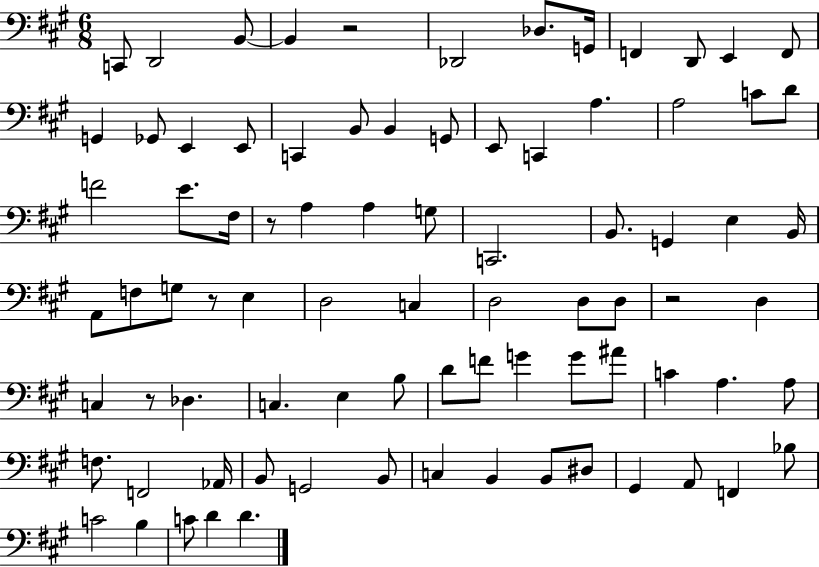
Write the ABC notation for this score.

X:1
T:
M:6/8
L:1/8
K:A clef=bass
=C,, D,,4 B,,- | B,,2 z4 | _D,,4 _D,3/2 =G,,/2 | =F,,2 D,, E,,2 =F,, |
=G,,2 _G,, E,,2 E,, | =C,,2 B,, B,,2 =G,, | E,, =C,,2 A,3 | A,4 =C D |
=F4 E3/2 ^F,/2 | z A,2 A,2 =G, | =C,,6 | B,,3/2 =G,,2 E,2 B,,/2 |
A,, =F, =G, z E,2 | D,4 =C,2 | D,4 D, D, | z4 D,2 |
=C,2 z _D,3 | =C,3 E,2 B, | D =F =G2 =G ^A | =C2 A,3 A, |
=F,3/2 =F,,4 _A,,/2 | B,, =G,,4 B,, | =C,2 B,,2 B,, ^D, | G,,2 A,, =F,,2 _B, |
=C4 B,2 | =C D2 D3 |]